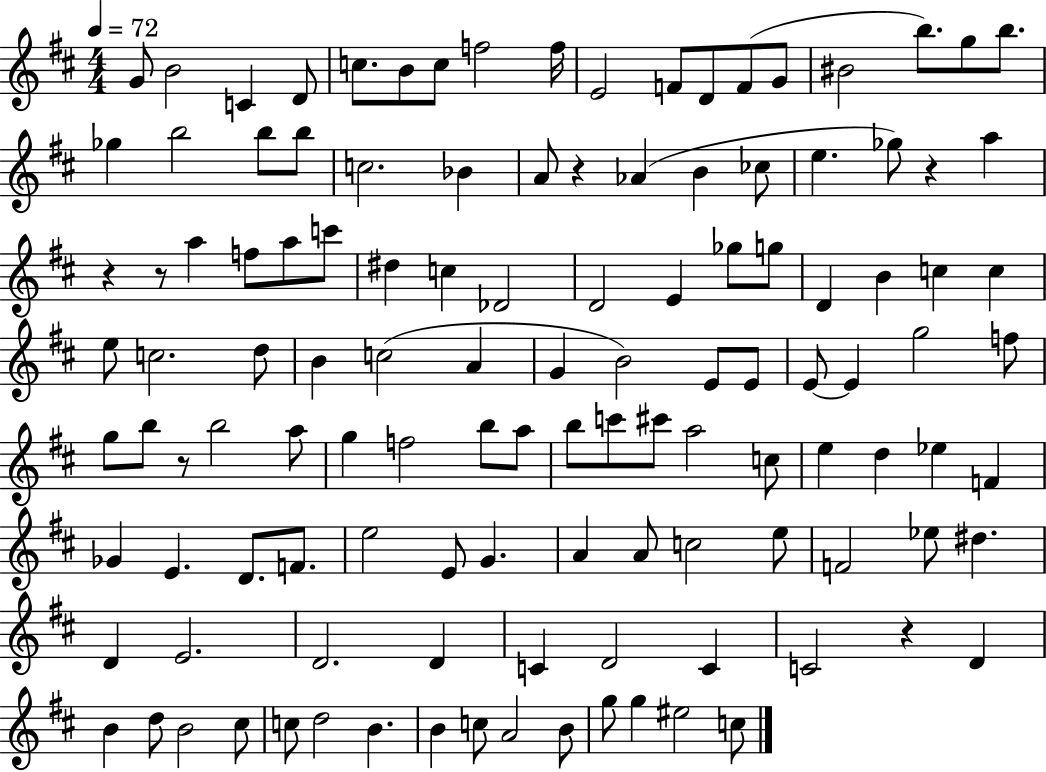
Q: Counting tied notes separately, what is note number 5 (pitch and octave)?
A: C5